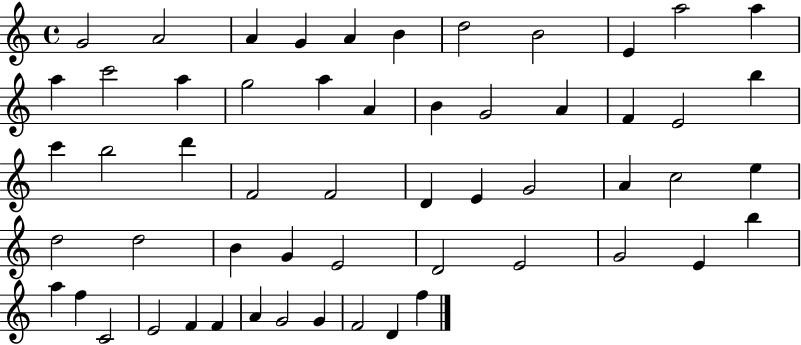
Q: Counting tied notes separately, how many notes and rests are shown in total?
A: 56